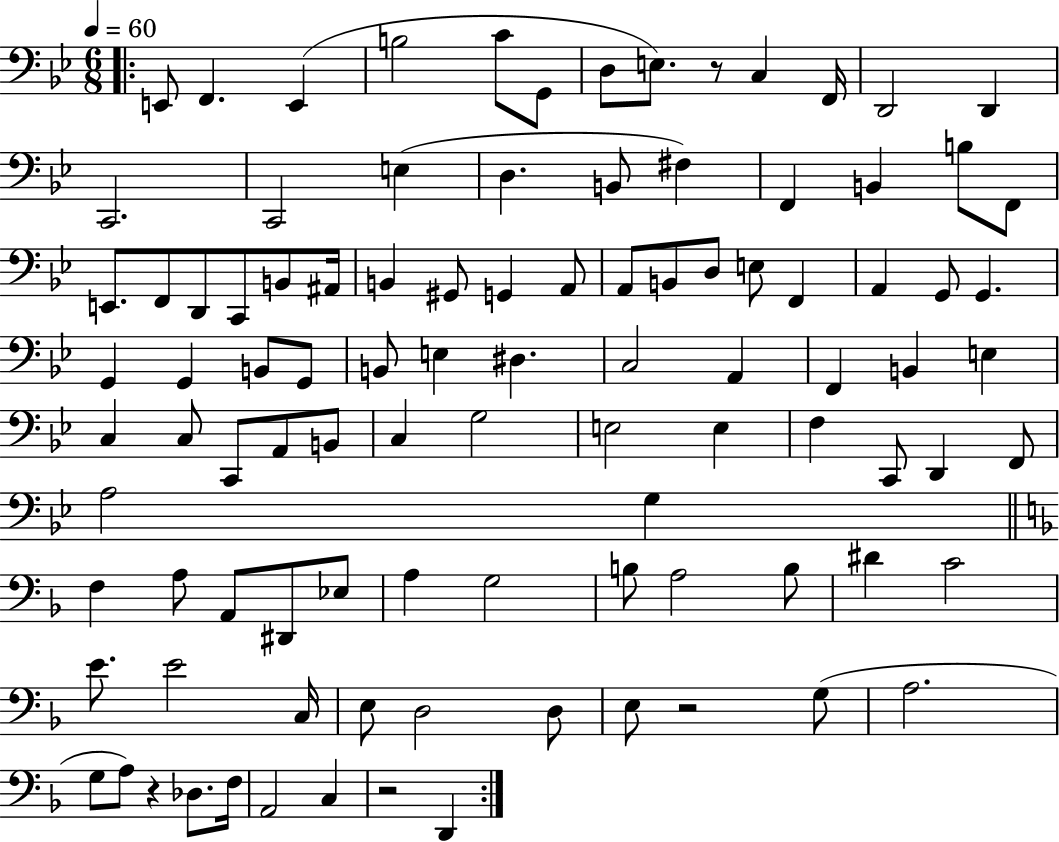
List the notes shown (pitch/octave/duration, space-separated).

E2/e F2/q. E2/q B3/h C4/e G2/e D3/e E3/e. R/e C3/q F2/s D2/h D2/q C2/h. C2/h E3/q D3/q. B2/e F#3/q F2/q B2/q B3/e F2/e E2/e. F2/e D2/e C2/e B2/e A#2/s B2/q G#2/e G2/q A2/e A2/e B2/e D3/e E3/e F2/q A2/q G2/e G2/q. G2/q G2/q B2/e G2/e B2/e E3/q D#3/q. C3/h A2/q F2/q B2/q E3/q C3/q C3/e C2/e A2/e B2/e C3/q G3/h E3/h E3/q F3/q C2/e D2/q F2/e A3/h G3/q F3/q A3/e A2/e D#2/e Eb3/e A3/q G3/h B3/e A3/h B3/e D#4/q C4/h E4/e. E4/h C3/s E3/e D3/h D3/e E3/e R/h G3/e A3/h. G3/e A3/e R/q Db3/e. F3/s A2/h C3/q R/h D2/q